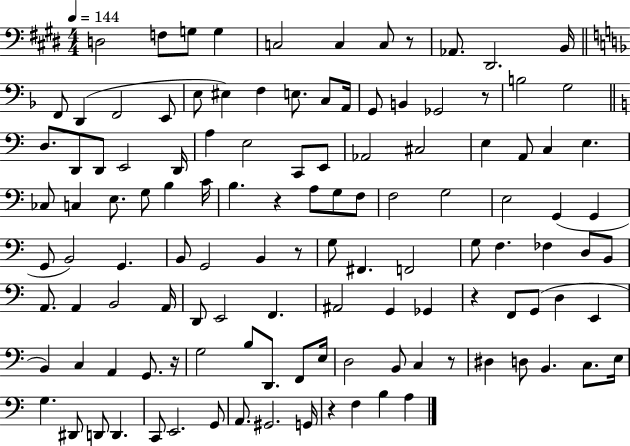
D3/h F3/e G3/e G3/q C3/h C3/q C3/e R/e Ab2/e. D#2/h. B2/s F2/e D2/q F2/h E2/e E3/e E#3/q F3/q E3/e. C3/e A2/s G2/e B2/q Gb2/h R/e B3/h G3/h D3/e. D2/e D2/e E2/h D2/s A3/q E3/h C2/e E2/e Ab2/h C#3/h E3/q A2/e C3/q E3/q. Cb3/e C3/q E3/e. G3/e B3/q C4/s B3/q. R/q A3/e G3/e F3/e F3/h G3/h E3/h G2/q G2/q G2/e B2/h G2/q. B2/e G2/h B2/q R/e G3/e F#2/q. F2/h G3/e F3/q. Fb3/q D3/e B2/e A2/e. A2/q B2/h A2/s D2/e E2/h F2/q. A#2/h G2/q Gb2/q R/q F2/e G2/e D3/q E2/q B2/q C3/q A2/q G2/e. R/s G3/h B3/e D2/e. F2/e E3/s D3/h B2/e C3/q R/e D#3/q D3/e B2/q. C3/e. E3/s G3/q. D#2/e D2/e D2/q. C2/e E2/h. G2/e A2/e. G#2/h. G2/s R/q F3/q B3/q A3/q